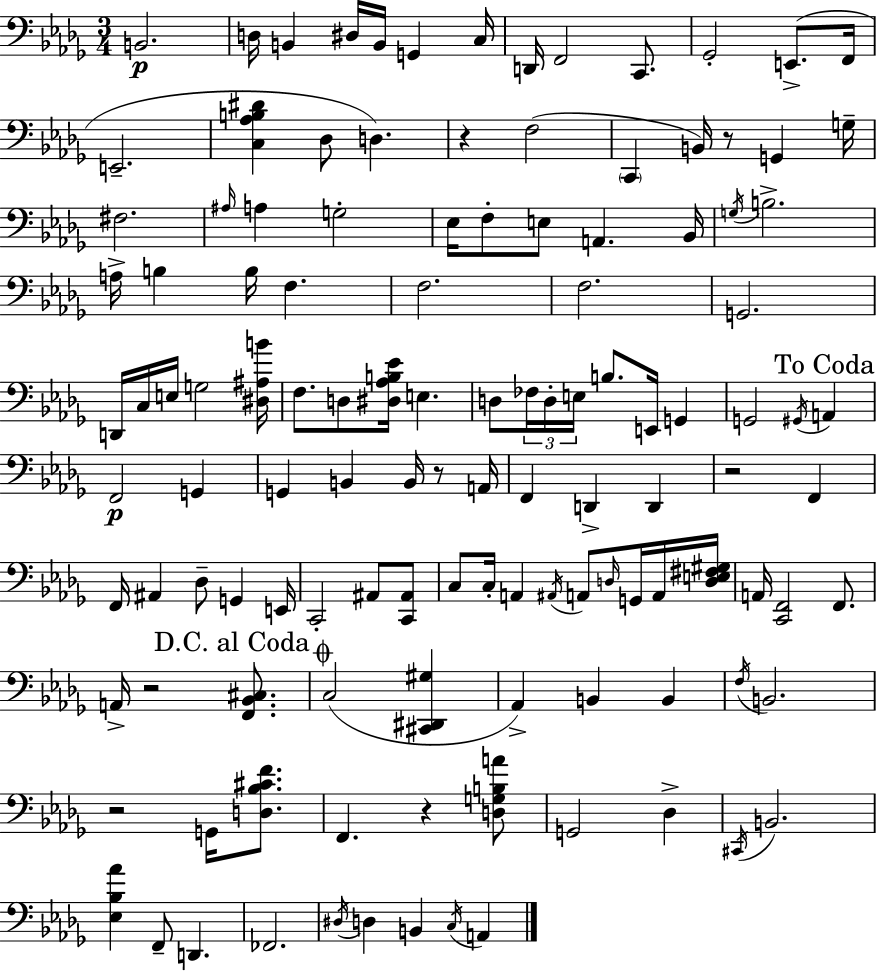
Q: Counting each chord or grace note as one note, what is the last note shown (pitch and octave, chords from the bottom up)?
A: A2